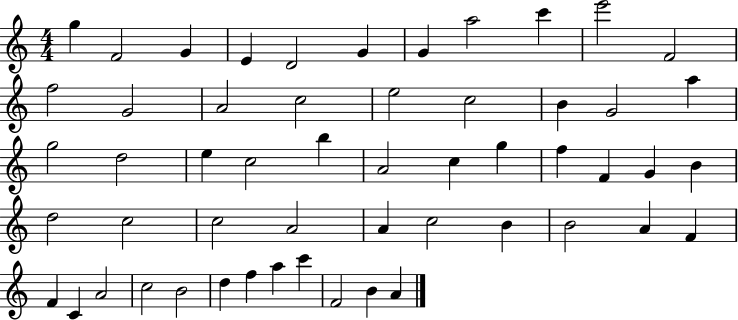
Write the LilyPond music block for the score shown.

{
  \clef treble
  \numericTimeSignature
  \time 4/4
  \key c \major
  g''4 f'2 g'4 | e'4 d'2 g'4 | g'4 a''2 c'''4 | e'''2 f'2 | \break f''2 g'2 | a'2 c''2 | e''2 c''2 | b'4 g'2 a''4 | \break g''2 d''2 | e''4 c''2 b''4 | a'2 c''4 g''4 | f''4 f'4 g'4 b'4 | \break d''2 c''2 | c''2 a'2 | a'4 c''2 b'4 | b'2 a'4 f'4 | \break f'4 c'4 a'2 | c''2 b'2 | d''4 f''4 a''4 c'''4 | f'2 b'4 a'4 | \break \bar "|."
}